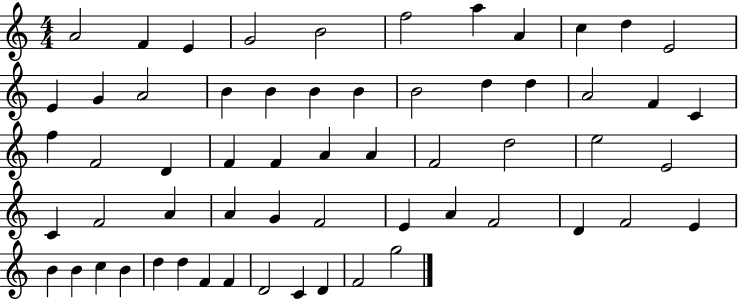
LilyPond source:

{
  \clef treble
  \numericTimeSignature
  \time 4/4
  \key c \major
  a'2 f'4 e'4 | g'2 b'2 | f''2 a''4 a'4 | c''4 d''4 e'2 | \break e'4 g'4 a'2 | b'4 b'4 b'4 b'4 | b'2 d''4 d''4 | a'2 f'4 c'4 | \break f''4 f'2 d'4 | f'4 f'4 a'4 a'4 | f'2 d''2 | e''2 e'2 | \break c'4 f'2 a'4 | a'4 g'4 f'2 | e'4 a'4 f'2 | d'4 f'2 e'4 | \break b'4 b'4 c''4 b'4 | d''4 d''4 f'4 f'4 | d'2 c'4 d'4 | f'2 g''2 | \break \bar "|."
}